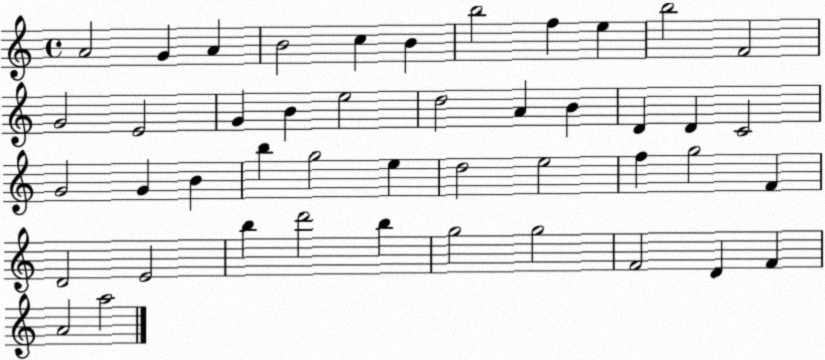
X:1
T:
M:C
L:1/8
K:C
A4 G2 A2 | B4 c2 B2 | b4 f2 e2 | b4 F4 |
G4 E4 | G2 B2 e4 | d4 A2 B2 | D2 D2 C4 |
G4 G2 B2 | b2 g4 e2 | d4 e4 | f2 g4 F2 |
D4 E4 | b2 d'4 b2 | g4 g4 | F4 D2 F2 |
A4 a4 |]